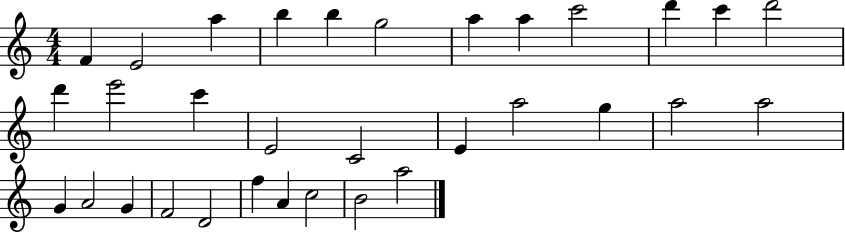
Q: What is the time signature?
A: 4/4